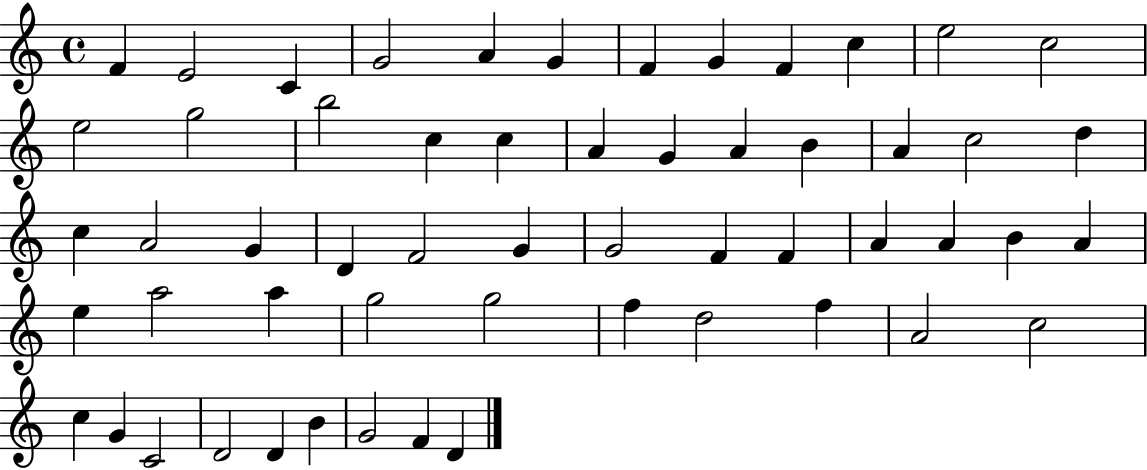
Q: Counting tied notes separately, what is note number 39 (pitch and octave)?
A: A5